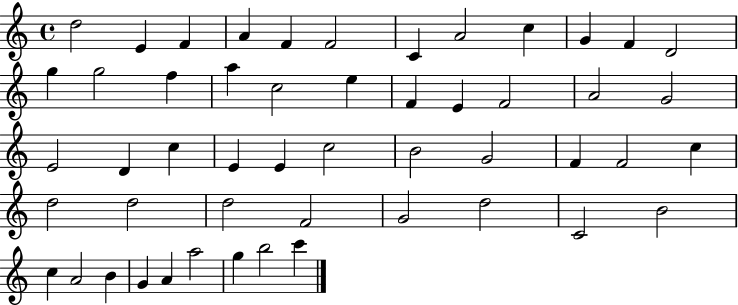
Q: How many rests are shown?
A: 0